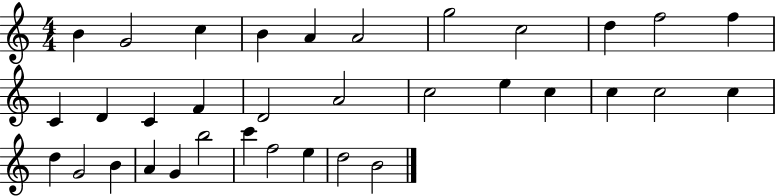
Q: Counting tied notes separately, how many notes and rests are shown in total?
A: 34